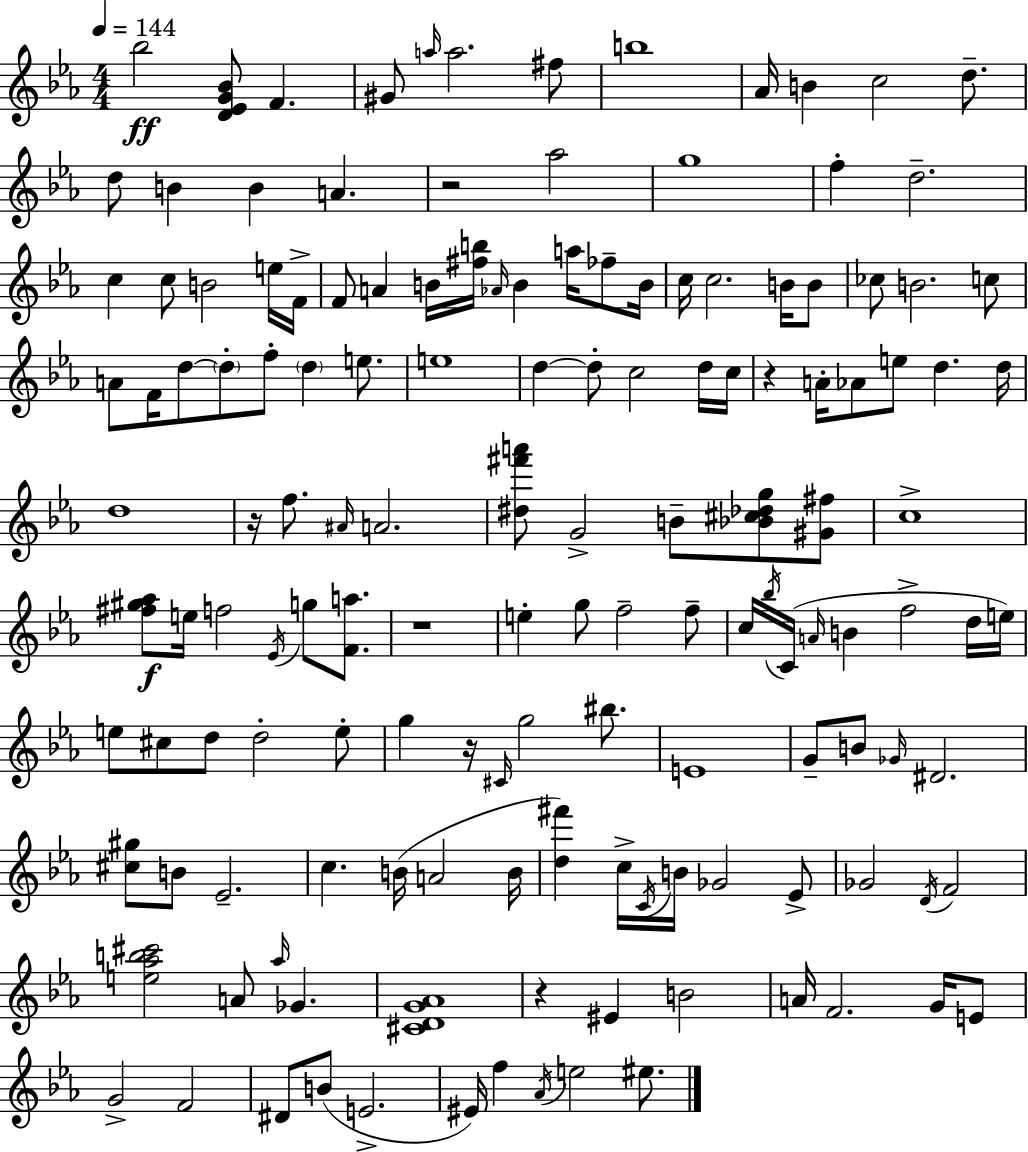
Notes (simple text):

Bb5/h [D4,Eb4,G4,Bb4]/e F4/q. G#4/e {A5/s} A5/h. F#5/e B5/w Ab4/s B4/q C5/h D5/e. D5/e B4/q B4/q A4/q. R/h Ab5/h G5/w F5/q D5/h. C5/q C5/e B4/h E5/s F4/s F4/e A4/q B4/s [F#5,B5]/s {Ab4/s} B4/q A5/s Fb5/e B4/s C5/s C5/h. B4/s B4/e Cb5/e B4/h. C5/e A4/e F4/s D5/e D5/e F5/e D5/q E5/e. E5/w D5/q D5/e C5/h D5/s C5/s R/q A4/s Ab4/e E5/e D5/q. D5/s D5/w R/s F5/e. {A#4/s} A4/h. [D#5,F#6,A6]/e G4/h B4/e [Bb4,C#5,Db5,G5]/e [G#4,F#5]/e C5/w [F#5,G#5,Ab5]/e E5/s F5/h {Eb4/s} G5/e [F4,A5]/e. R/w E5/q G5/e F5/h F5/e C5/s {Bb5/s} C4/s {A4/s} B4/q F5/h D5/s E5/s E5/e C#5/e D5/e D5/h E5/e G5/q R/s {C#4/s} G5/h B#5/e. E4/w G4/e B4/e {Gb4/s} D#4/h. [C#5,G#5]/e B4/e Eb4/h. C5/q. B4/s A4/h B4/s [D5,F#6]/q C5/s {C4/s} B4/s Gb4/h Eb4/e Gb4/h {D4/s} F4/h [E5,Ab5,B5,C#6]/h A4/e {Ab5/s} Gb4/q. [C#4,D4,G4,Ab4]/w R/q E#4/q B4/h A4/s F4/h. G4/s E4/e G4/h F4/h D#4/e B4/e E4/h. E#4/s F5/q {Ab4/s} E5/h E#5/e.